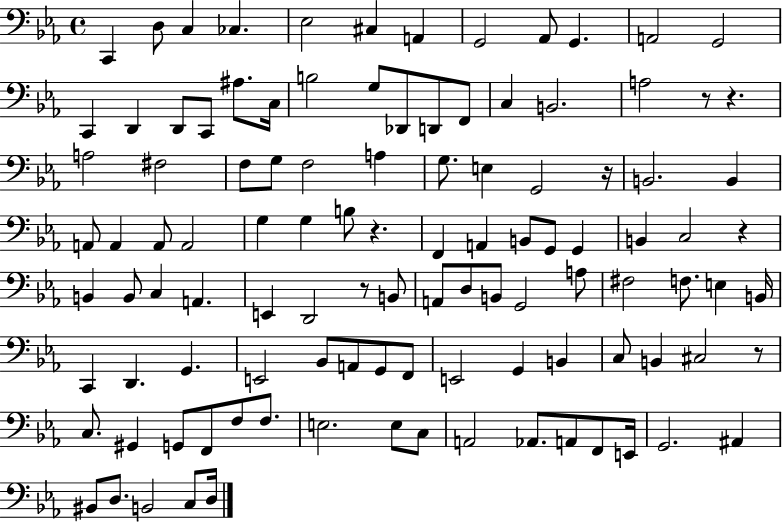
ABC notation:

X:1
T:
M:C
L:1/8
K:Eb clef=bass
C,,2 D, C,2 _C,3 | E,4 ^C,2 =A,,2 | G,,4 A,, G,,3 | =A,,4 G,,4 |
C,,2 D,,2 D,, C,, ^A,3/2 C,/2 | =B,4 G, _D,, =D,, F,, | C,2 =B,,6 | =A,4 z z3 |
=A,4 ^F,4 | F, G, F,4 =A,2 | G,3/2 =E,2 G,,4 z/2 | =B,,6 =B,,2 |
=A,, =A,,2 =A,, =A,,4 | G,2 G,2 =B, z3 | F,,2 =A,,2 =B,, G,, G,,2 | =B,,2 C,4 z2 |
=B,,2 =B,, C,2 =A,,3 | =E,,2 D,,4 z =B,, | =A,, D, =B,, G,,4 =A, | ^F,4 =F,3/2 =E,2 =B,,/2 |
C,,2 D,,3 G,,3 | =E,,4 B,, =A,, G,, F,, | =E,,4 G,,2 =B,,2 | C, =B,,2 ^C,4 z |
C,3/2 ^G,,2 =G,, F,, F, F,3/2 | =E,6 =E, C, | =A,,4 _A,,3/2 =A,, F,, =E,,/2 | G,,6 ^A,,2 |
^B,, D,3/2 =B,,4 C, D,/2 |]